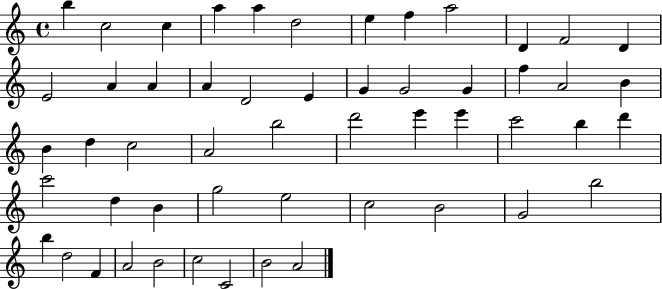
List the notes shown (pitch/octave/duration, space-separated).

B5/q C5/h C5/q A5/q A5/q D5/h E5/q F5/q A5/h D4/q F4/h D4/q E4/h A4/q A4/q A4/q D4/h E4/q G4/q G4/h G4/q F5/q A4/h B4/q B4/q D5/q C5/h A4/h B5/h D6/h E6/q E6/q C6/h B5/q D6/q C6/h D5/q B4/q G5/h E5/h C5/h B4/h G4/h B5/h B5/q D5/h F4/q A4/h B4/h C5/h C4/h B4/h A4/h